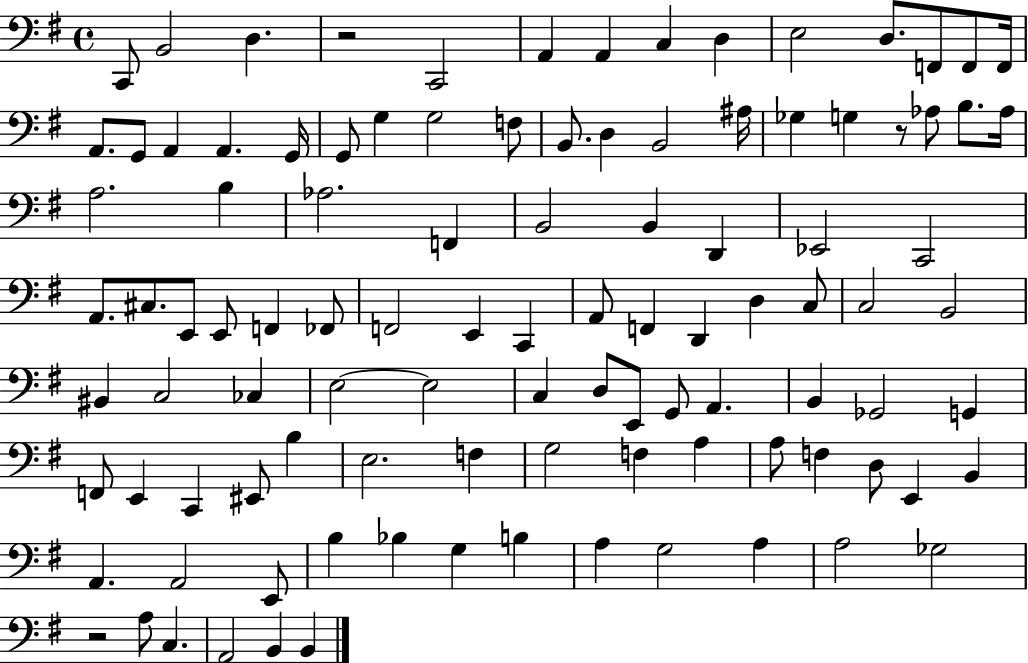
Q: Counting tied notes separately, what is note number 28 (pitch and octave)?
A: G3